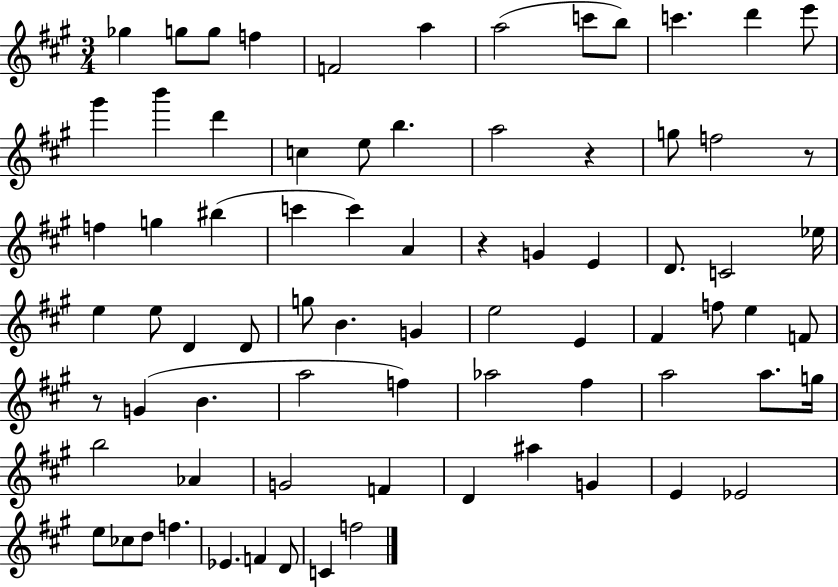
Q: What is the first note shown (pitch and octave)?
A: Gb5